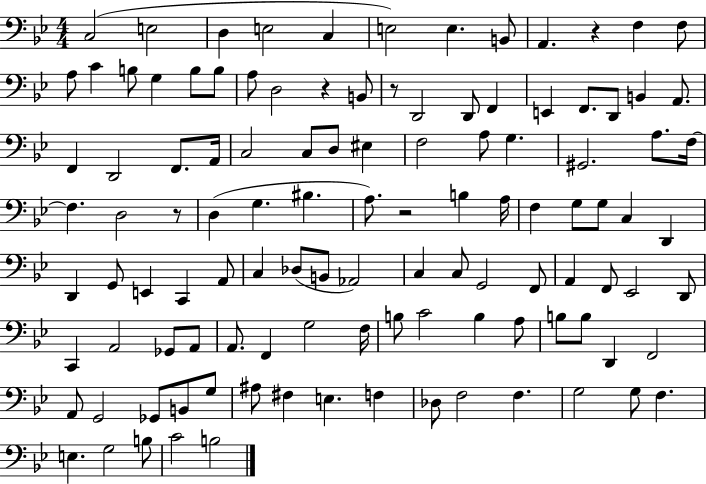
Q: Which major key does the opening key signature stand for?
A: Bb major